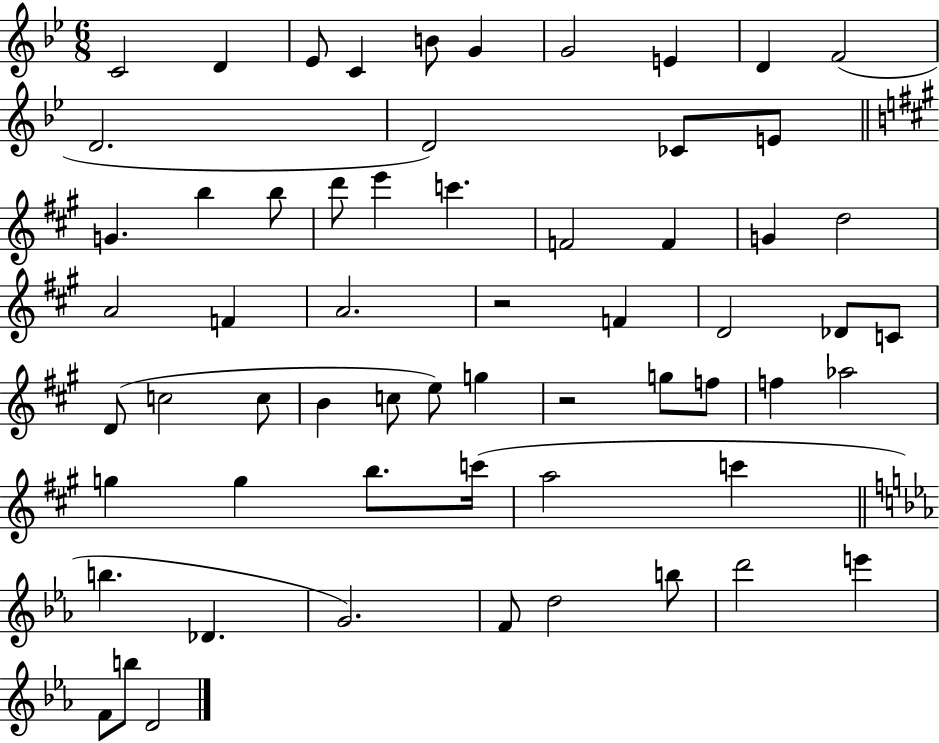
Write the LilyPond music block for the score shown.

{
  \clef treble
  \numericTimeSignature
  \time 6/8
  \key bes \major
  c'2 d'4 | ees'8 c'4 b'8 g'4 | g'2 e'4 | d'4 f'2( | \break d'2. | d'2) ces'8 e'8 | \bar "||" \break \key a \major g'4. b''4 b''8 | d'''8 e'''4 c'''4. | f'2 f'4 | g'4 d''2 | \break a'2 f'4 | a'2. | r2 f'4 | d'2 des'8 c'8 | \break d'8( c''2 c''8 | b'4 c''8 e''8) g''4 | r2 g''8 f''8 | f''4 aes''2 | \break g''4 g''4 b''8. c'''16( | a''2 c'''4 | \bar "||" \break \key ees \major b''4. des'4. | g'2.) | f'8 d''2 b''8 | d'''2 e'''4 | \break f'8 b''8 d'2 | \bar "|."
}